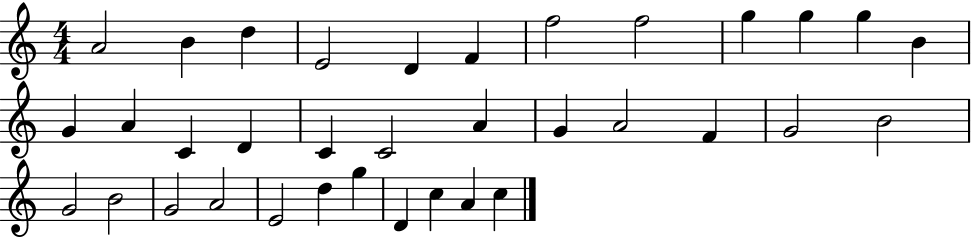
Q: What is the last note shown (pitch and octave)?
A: C5